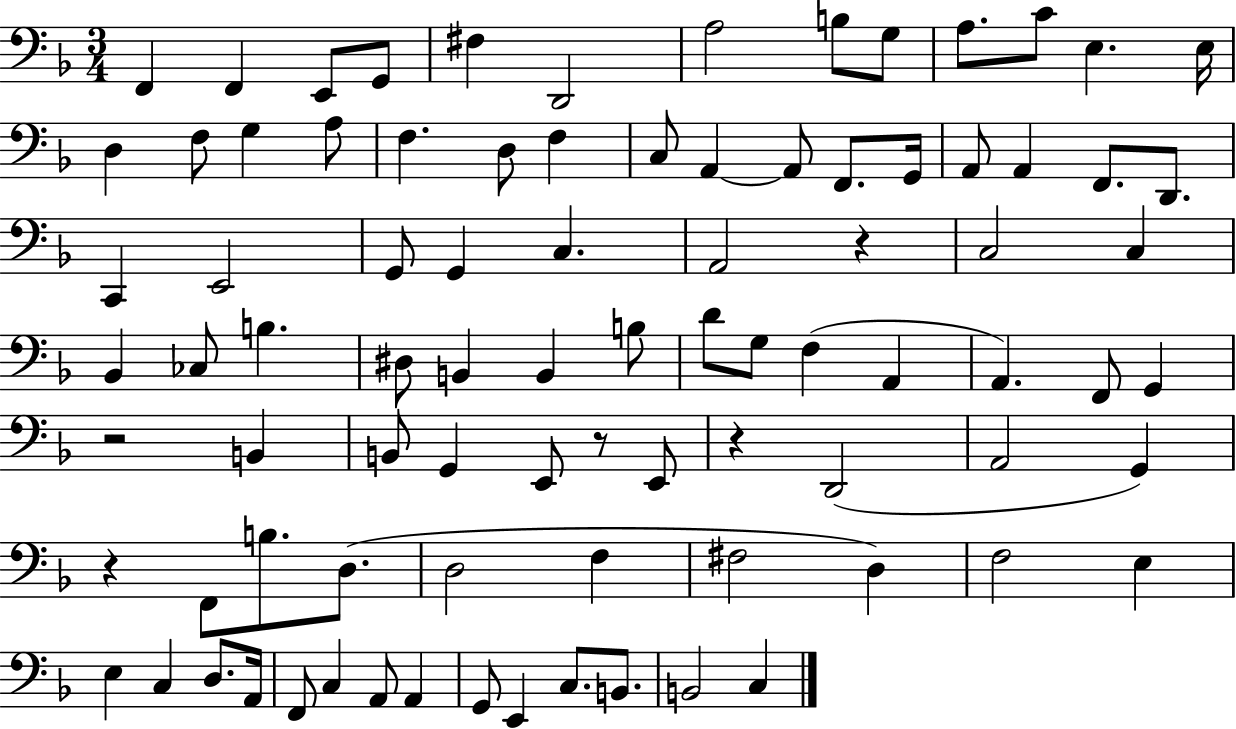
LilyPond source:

{
  \clef bass
  \numericTimeSignature
  \time 3/4
  \key f \major
  f,4 f,4 e,8 g,8 | fis4 d,2 | a2 b8 g8 | a8. c'8 e4. e16 | \break d4 f8 g4 a8 | f4. d8 f4 | c8 a,4~ a,8 f,8. g,16 | a,8 a,4 f,8. d,8. | \break c,4 e,2 | g,8 g,4 c4. | a,2 r4 | c2 c4 | \break bes,4 ces8 b4. | dis8 b,4 b,4 b8 | d'8 g8 f4( a,4 | a,4.) f,8 g,4 | \break r2 b,4 | b,8 g,4 e,8 r8 e,8 | r4 d,2( | a,2 g,4) | \break r4 f,8 b8. d8.( | d2 f4 | fis2 d4) | f2 e4 | \break e4 c4 d8. a,16 | f,8 c4 a,8 a,4 | g,8 e,4 c8. b,8. | b,2 c4 | \break \bar "|."
}